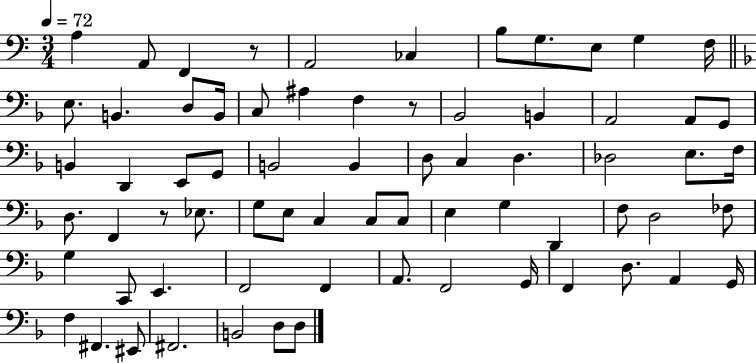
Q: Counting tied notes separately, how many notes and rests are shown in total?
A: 70